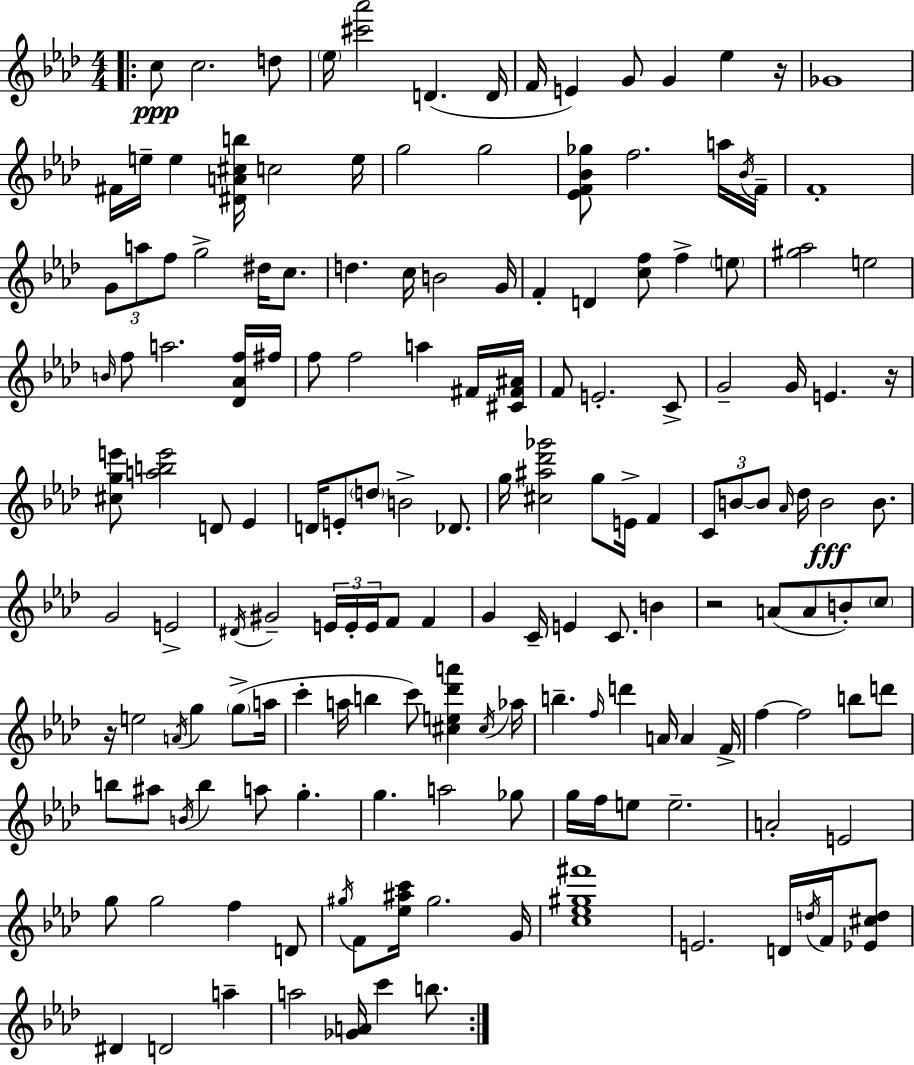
{
  \clef treble
  \numericTimeSignature
  \time 4/4
  \key aes \major
  \repeat volta 2 { \bar ".|:" c''8\ppp c''2. d''8 | \parenthesize ees''16 <cis''' aes'''>2 d'4.( d'16 | f'16 e'4) g'8 g'4 ees''4 r16 | ges'1 | \break fis'16 e''16-- e''4 <dis' a' cis'' b''>16 c''2 e''16 | g''2 g''2 | <ees' f' bes' ges''>8 f''2. a''16 \acciaccatura { bes'16 } f'16-- | f'1-. | \break \tuplet 3/2 { g'8 a''8 f''8 } g''2-> dis''16 c''8. | d''4. c''16 b'2 g'16 | f'4-. d'4 <c'' f''>8 f''4-> \parenthesize e''8 | <gis'' aes''>2 e''2 | \break \grace { b'16 } f''8 a''2. <des' aes' f''>16 fis''16 | f''8 f''2 a''4 fis'16 <cis' fis' ais'>16 | f'8 e'2.-. c'8-> | g'2-- g'16 e'4. r16 | \break <cis'' g'' e'''>8 <a'' b'' e'''>2 d'8 ees'4 | d'16 e'8-. \parenthesize d''8 b'2-> des'8. | g''16 <cis'' ais'' des''' ges'''>2 g''8 e'16-> f'4 | \tuplet 3/2 { c'8 b'8~ b'8 } \grace { aes'16 } des''16 b'2\fff b'8. | \break g'2 e'2-> | \acciaccatura { dis'16 } gis'2-- \tuplet 3/2 { e'16 e'16-. e'16 } f'8 f'4 | g'4 c'16-- e'4 c'8. b'4 | r2 a'8( a'8 b'8-.) \parenthesize c''8 | \break r16 e''2 \acciaccatura { a'16 } g''4 \parenthesize g''8->( a''16 | c'''4-. a''16 b''4 c'''8) <cis'' e'' des''' a'''>4 \acciaccatura { cis''16 } aes''16 | b''4.-- \grace { f''16 } d'''4 a'16 a'4 f'16-> | f''4~ f''2 b''8 d'''8 | \break b''8 ais''8 \acciaccatura { b'16 } b''4 a''8 g''4.-. | g''4. a''2 ges''8 | g''16 f''16 e''8 e''2.-- | a'2-. e'2 | \break g''8 g''2 f''4 d'8 | \acciaccatura { gis''16 } f'8 <ees'' ais'' c'''>16 gis''2. g'16 | <c'' ees'' gis'' fis'''>1 | e'2. d'16 \acciaccatura { d''16 } f'16 <ees' cis'' d''>8 | \break dis'4 d'2 a''4-- | a''2 <ges' a'>16 c'''4 b''8. | }
}